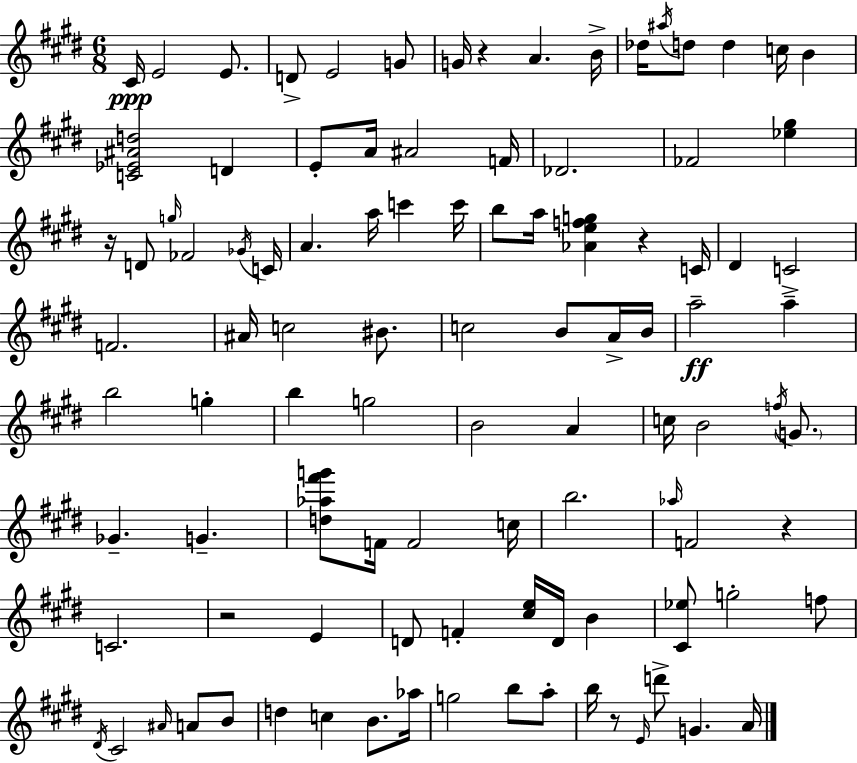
X:1
T:
M:6/8
L:1/8
K:E
!ppp!C/2 E4 E3/2 | !accent!=D E4 =G | =G/2 z2 A3 !accent!B/2 | _d/2 {/^a/2} =d =d2 =c/2 B2 |
[=C_E^A=d]4 =D2 | .E A/2 ^A4 =F/2 | _D6 | _F4 [_eg]2 |
z/2 =D {=g/2} _F4 {/_G/2} =C/2 | A3 a/2 =c'2 =c'/2 | b a/2 [_Ae=f=g]2 z2 =C/2 | D2 !accent!=C4 |
=F6 | ^A/2 =c4 ^B3/2 | =c4 B !accent!A/2 B/2 | !ff!!tenuto!a4 !tenuto!a2 |
b4 .=g2 | b2 =g4 | B4 A2 | =c/2 B4 {/=f/2} =G3/2 |
!tenuto!_G3 !tenuto!=G3 | [=d_af'=g'] =F/2 =F4 =c/2 | b6 | {_a/2} =F4 z2 |
=C6 | z4 E2 | =D .=F2 [ce]/2 =D/2 B2 | [C_e] .=g4 =f |
{/D/2} C4 {^A/2} =A B | =d2 =c2 B3/2 _a/2 | =g4 b .a | b/2 z {E/2} !accent!=d' =G3 A/2 |]